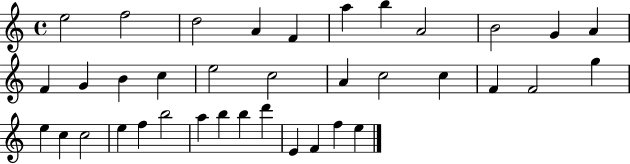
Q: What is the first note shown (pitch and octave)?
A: E5